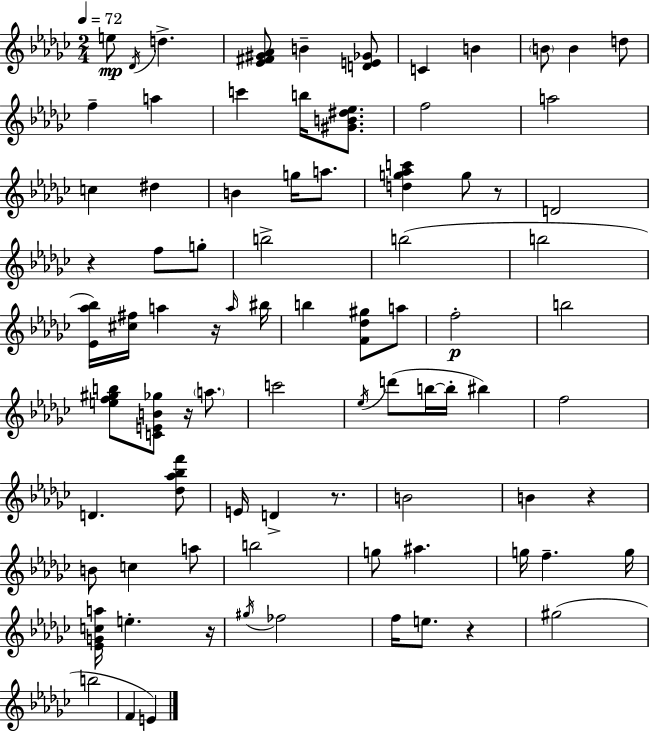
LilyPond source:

{
  \clef treble
  \numericTimeSignature
  \time 2/4
  \key ees \minor
  \tempo 4 = 72
  e''8\mp \acciaccatura { des'16 } d''4.-> | <ees' fis' gis' aes'>8 b'4-- <d' e' ges'>8 | c'4 b'4 | \parenthesize b'8 b'4 d''8 | \break f''4-- a''4 | c'''4 b''16 <gis' b' dis'' ees''>8. | f''2 | a''2 | \break c''4 dis''4 | b'4 g''16 a''8. | <d'' g'' aes'' c'''>4 g''8 r8 | d'2 | \break r4 f''8 g''8-. | b''2-> | b''2( | b''2 | \break <ees' aes'' bes''>16) <cis'' fis''>16 a''4 r16 \grace { a''16 } bis''16 | b''4 <f' des'' gis''>8 a''8 | f''2-.\p | b''2 | \break <e'' f'' gis'' b''>8 <c' e' b' ges''>8 r16 \parenthesize a''8. | c'''2 | \acciaccatura { ees''16 }( d'''8 b''16~ b''16-. bis''4) | f''2 | \break d'4. <des'' aes'' bes'' f'''>8 | e'16 d'4-> r8. | b'2 | b'4 r4 | \break b'8 c''4 a''8 | b''2 | g''8 ais''4. | g''16 f''4.-- g''16 | \break <ees' g' c'' a''>16 e''4.-. r16 | \acciaccatura { gis''16 } fes''2 | f''16 e''8. r4 | gis''2( | \break b''2 | f'4 e'4) | \bar "|."
}